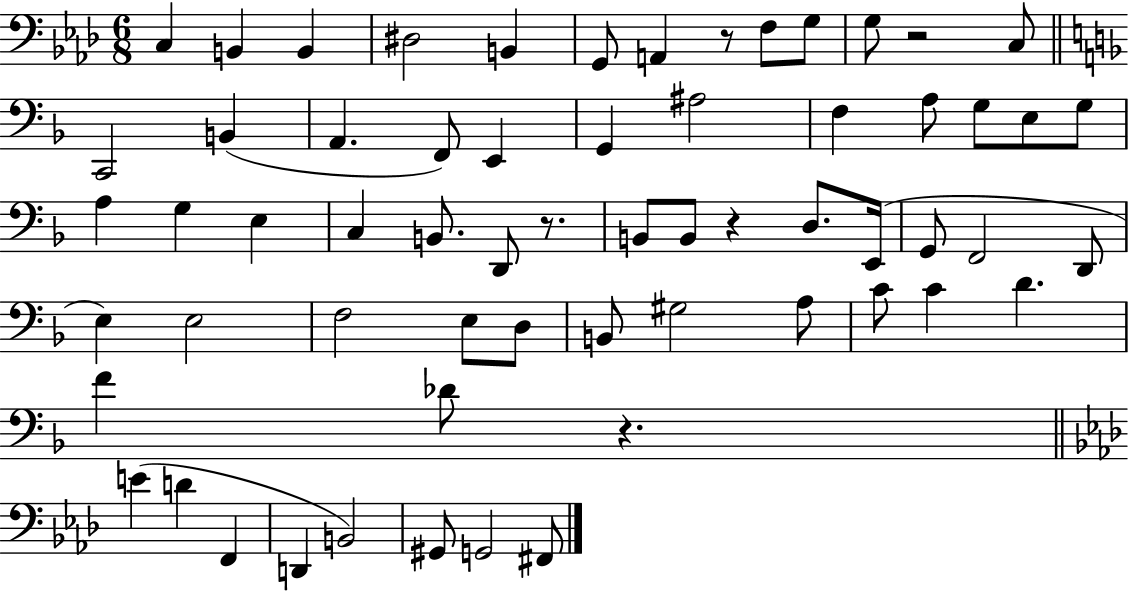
{
  \clef bass
  \numericTimeSignature
  \time 6/8
  \key aes \major
  c4 b,4 b,4 | dis2 b,4 | g,8 a,4 r8 f8 g8 | g8 r2 c8 | \break \bar "||" \break \key f \major c,2 b,4( | a,4. f,8) e,4 | g,4 ais2 | f4 a8 g8 e8 g8 | \break a4 g4 e4 | c4 b,8. d,8 r8. | b,8 b,8 r4 d8. e,16( | g,8 f,2 d,8 | \break e4) e2 | f2 e8 d8 | b,8 gis2 a8 | c'8 c'4 d'4. | \break f'4 des'8 r4. | \bar "||" \break \key aes \major e'4( d'4 f,4 | d,4 b,2) | gis,8 g,2 fis,8 | \bar "|."
}